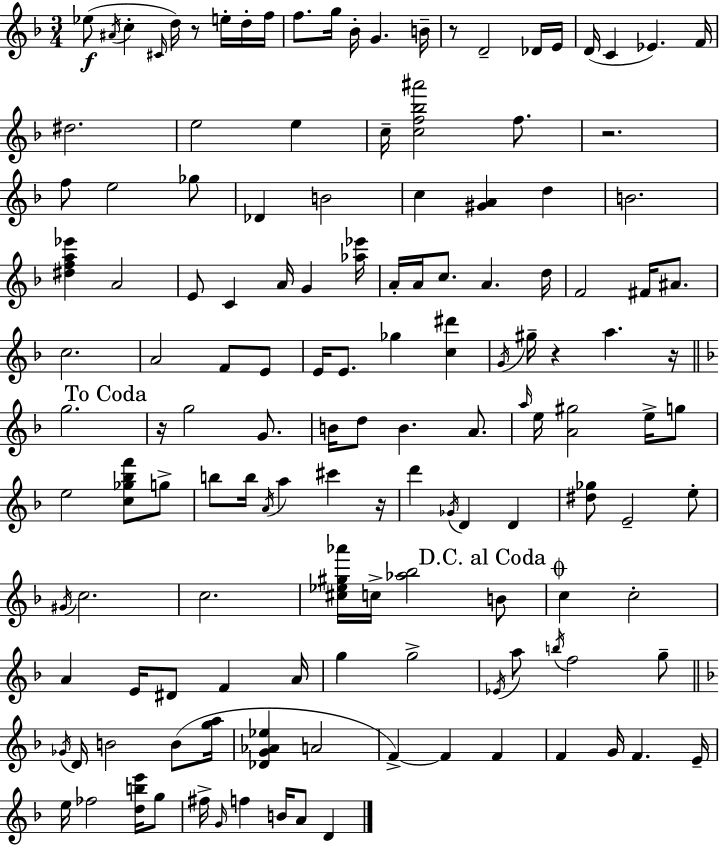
Eb5/e {A#4/s} C5/q {C#4/s} D5/s R/e E5/s D5/s F5/s F5/e. G5/s Bb4/s G4/q. B4/s R/e D4/h Db4/s E4/s D4/s C4/q Eb4/q. F4/s D#5/h. E5/h E5/q C5/s [C5,F5,Bb5,A#6]/h F5/e. R/h. F5/e E5/h Gb5/e Db4/q B4/h C5/q [G#4,A4]/q D5/q B4/h. [D#5,F5,A5,Eb6]/q A4/h E4/e C4/q A4/s G4/q [Ab5,Eb6]/s A4/s A4/s C5/e. A4/q. D5/s F4/h F#4/s A#4/e. C5/h. A4/h F4/e E4/e E4/s E4/e. Gb5/q [C5,D#6]/q {G4/s} G#5/s R/q A5/q. R/s G5/h. R/s G5/h G4/e. B4/s D5/e B4/q. A4/e. {A5/s} E5/s [A4,G#5]/h E5/s G5/e E5/h [C5,Gb5,Bb5,F6]/e G5/e B5/e B5/s {A4/s} A5/q C#6/q R/s D6/q {Gb4/s} D4/q D4/q [D#5,Gb5]/e E4/h E5/e {G#4/s} C5/h. C5/h. [C#5,Eb5,G#5,Ab6]/s C5/s [Ab5,Bb5]/h B4/e C5/q C5/h A4/q E4/s D#4/e F4/q A4/s G5/q G5/h {Eb4/s} A5/e {B5/s} F5/h G5/e {Gb4/s} D4/s B4/h B4/e [G5,A5]/s [Db4,G4,Ab4,Eb5]/q A4/h F4/q F4/q F4/q F4/q G4/s F4/q. E4/s E5/s Fb5/h [D5,B5,E6]/s G5/e F#5/s {G4/s} F5/q B4/s A4/e D4/q